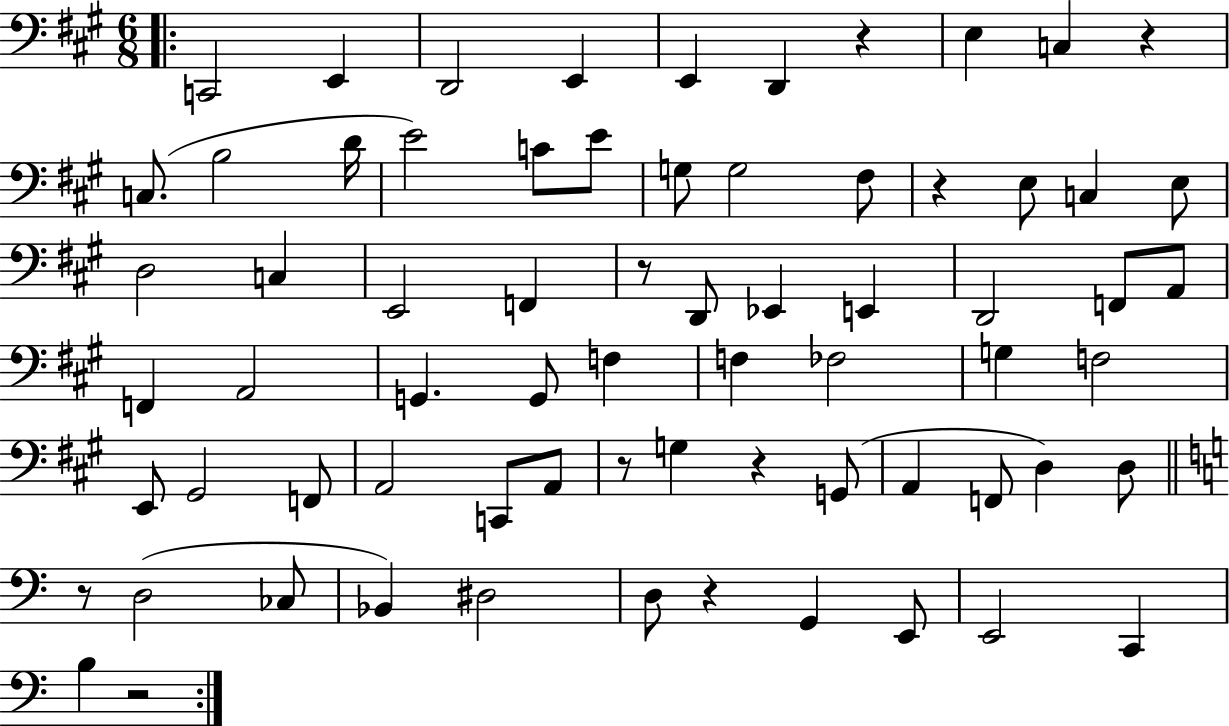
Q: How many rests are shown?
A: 9